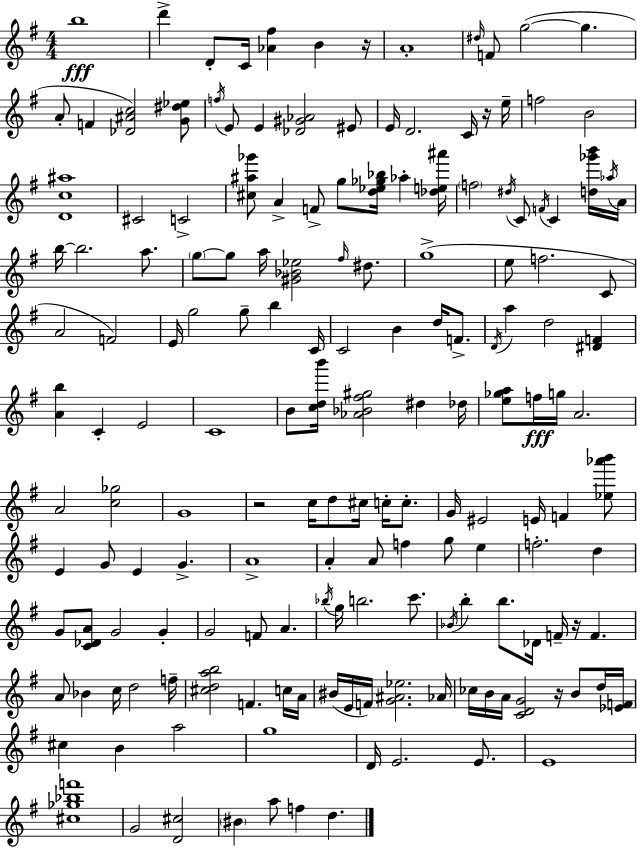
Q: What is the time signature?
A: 4/4